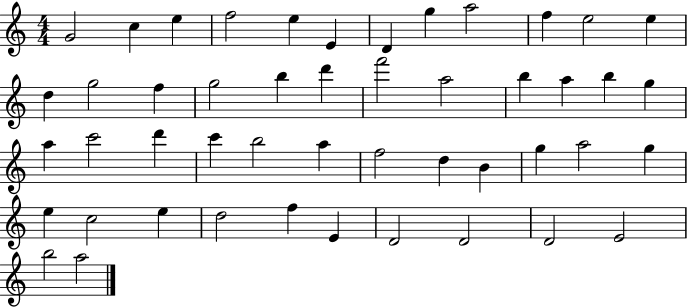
{
  \clef treble
  \numericTimeSignature
  \time 4/4
  \key c \major
  g'2 c''4 e''4 | f''2 e''4 e'4 | d'4 g''4 a''2 | f''4 e''2 e''4 | \break d''4 g''2 f''4 | g''2 b''4 d'''4 | f'''2 a''2 | b''4 a''4 b''4 g''4 | \break a''4 c'''2 d'''4 | c'''4 b''2 a''4 | f''2 d''4 b'4 | g''4 a''2 g''4 | \break e''4 c''2 e''4 | d''2 f''4 e'4 | d'2 d'2 | d'2 e'2 | \break b''2 a''2 | \bar "|."
}